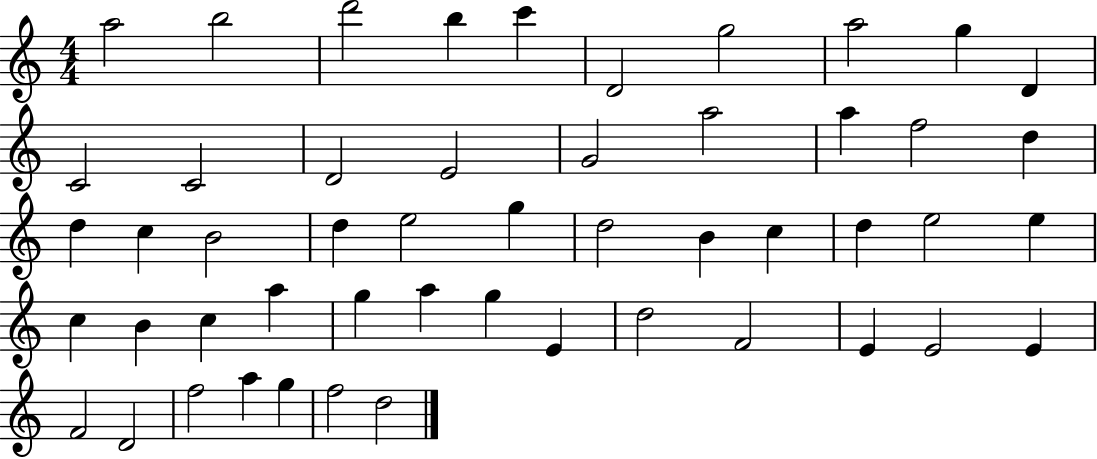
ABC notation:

X:1
T:
M:4/4
L:1/8
K:C
a4 b4 | d'4 b2 c'2 | D4 g4 | a4 g2 D2 |
C4 C4 | D4 E4 | G4 a4 | a2 f4 d2 |
d2 c2 B4 | d2 e4 g2 | d4 B2 c2 | d2 e4 e2 |
c2 B2 c2 a2 | g2 a2 g2 E2 | d4 F4 | E2 E4 E2 |
F4 D4 | f4 a2 g2 | f4 d4 |]